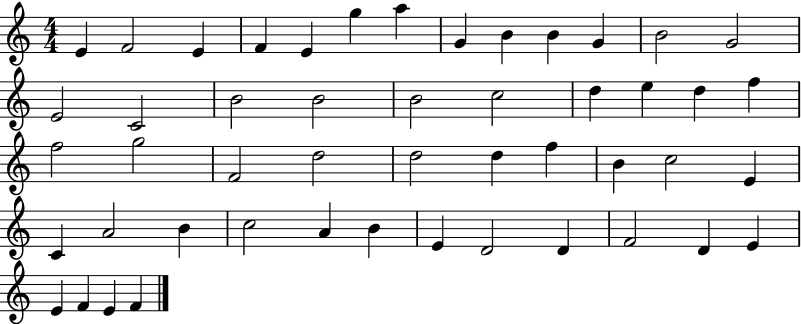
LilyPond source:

{
  \clef treble
  \numericTimeSignature
  \time 4/4
  \key c \major
  e'4 f'2 e'4 | f'4 e'4 g''4 a''4 | g'4 b'4 b'4 g'4 | b'2 g'2 | \break e'2 c'2 | b'2 b'2 | b'2 c''2 | d''4 e''4 d''4 f''4 | \break f''2 g''2 | f'2 d''2 | d''2 d''4 f''4 | b'4 c''2 e'4 | \break c'4 a'2 b'4 | c''2 a'4 b'4 | e'4 d'2 d'4 | f'2 d'4 e'4 | \break e'4 f'4 e'4 f'4 | \bar "|."
}